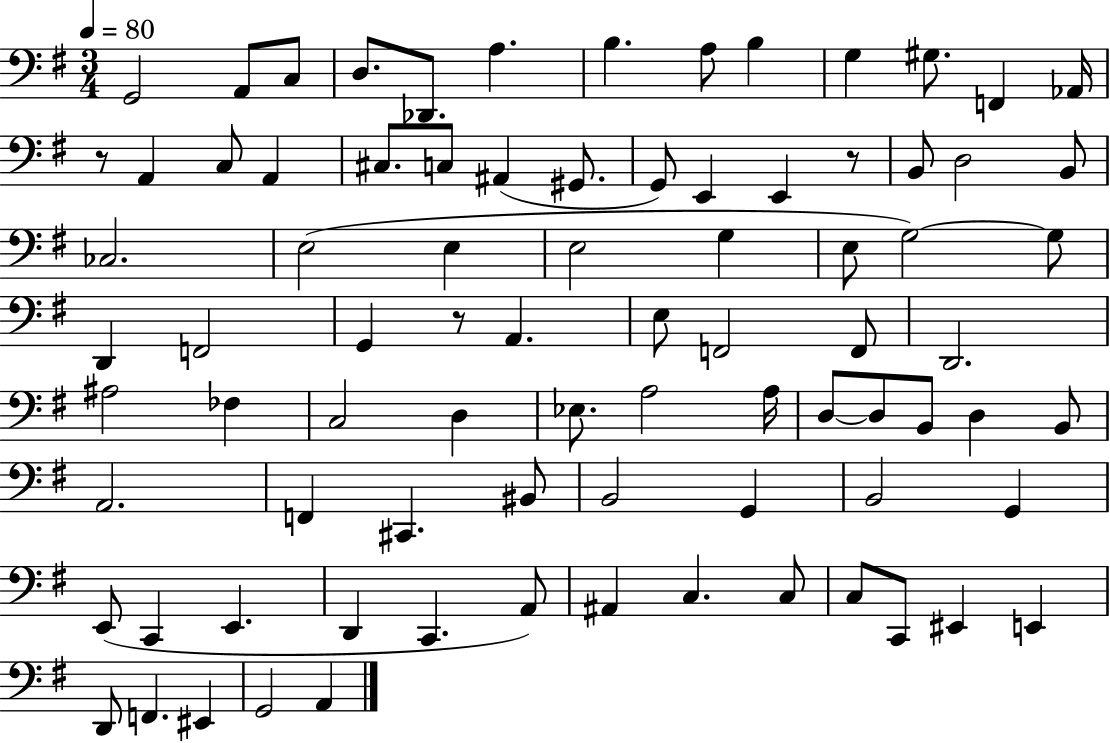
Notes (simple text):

G2/h A2/e C3/e D3/e. Db2/e. A3/q. B3/q. A3/e B3/q G3/q G#3/e. F2/q Ab2/s R/e A2/q C3/e A2/q C#3/e. C3/e A#2/q G#2/e. G2/e E2/q E2/q R/e B2/e D3/h B2/e Cb3/h. E3/h E3/q E3/h G3/q E3/e G3/h G3/e D2/q F2/h G2/q R/e A2/q. E3/e F2/h F2/e D2/h. A#3/h Fb3/q C3/h D3/q Eb3/e. A3/h A3/s D3/e D3/e B2/e D3/q B2/e A2/h. F2/q C#2/q. B#2/e B2/h G2/q B2/h G2/q E2/e C2/q E2/q. D2/q C2/q. A2/e A#2/q C3/q. C3/e C3/e C2/e E#2/q E2/q D2/e F2/q. E#2/q G2/h A2/q